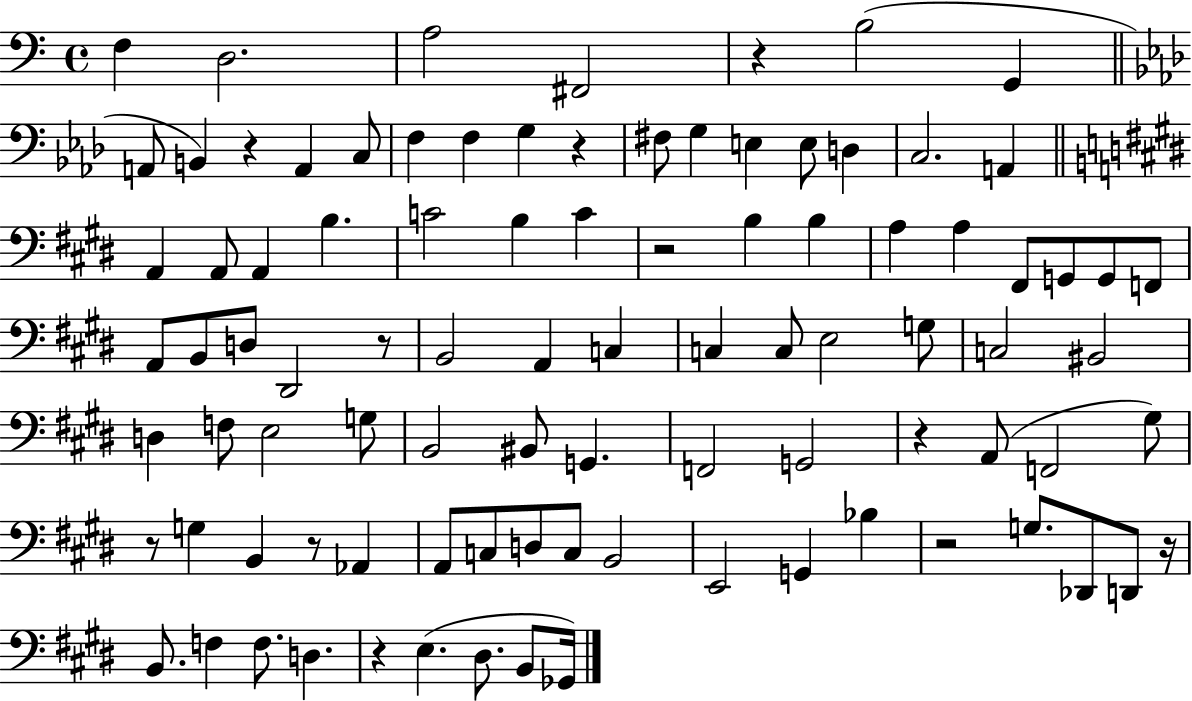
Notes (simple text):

F3/q D3/h. A3/h F#2/h R/q B3/h G2/q A2/e B2/q R/q A2/q C3/e F3/q F3/q G3/q R/q F#3/e G3/q E3/q E3/e D3/q C3/h. A2/q A2/q A2/e A2/q B3/q. C4/h B3/q C4/q R/h B3/q B3/q A3/q A3/q F#2/e G2/e G2/e F2/e A2/e B2/e D3/e D#2/h R/e B2/h A2/q C3/q C3/q C3/e E3/h G3/e C3/h B#2/h D3/q F3/e E3/h G3/e B2/h B#2/e G2/q. F2/h G2/h R/q A2/e F2/h G#3/e R/e G3/q B2/q R/e Ab2/q A2/e C3/e D3/e C3/e B2/h E2/h G2/q Bb3/q R/h G3/e. Db2/e D2/e R/s B2/e. F3/q F3/e. D3/q. R/q E3/q. D#3/e. B2/e Gb2/s